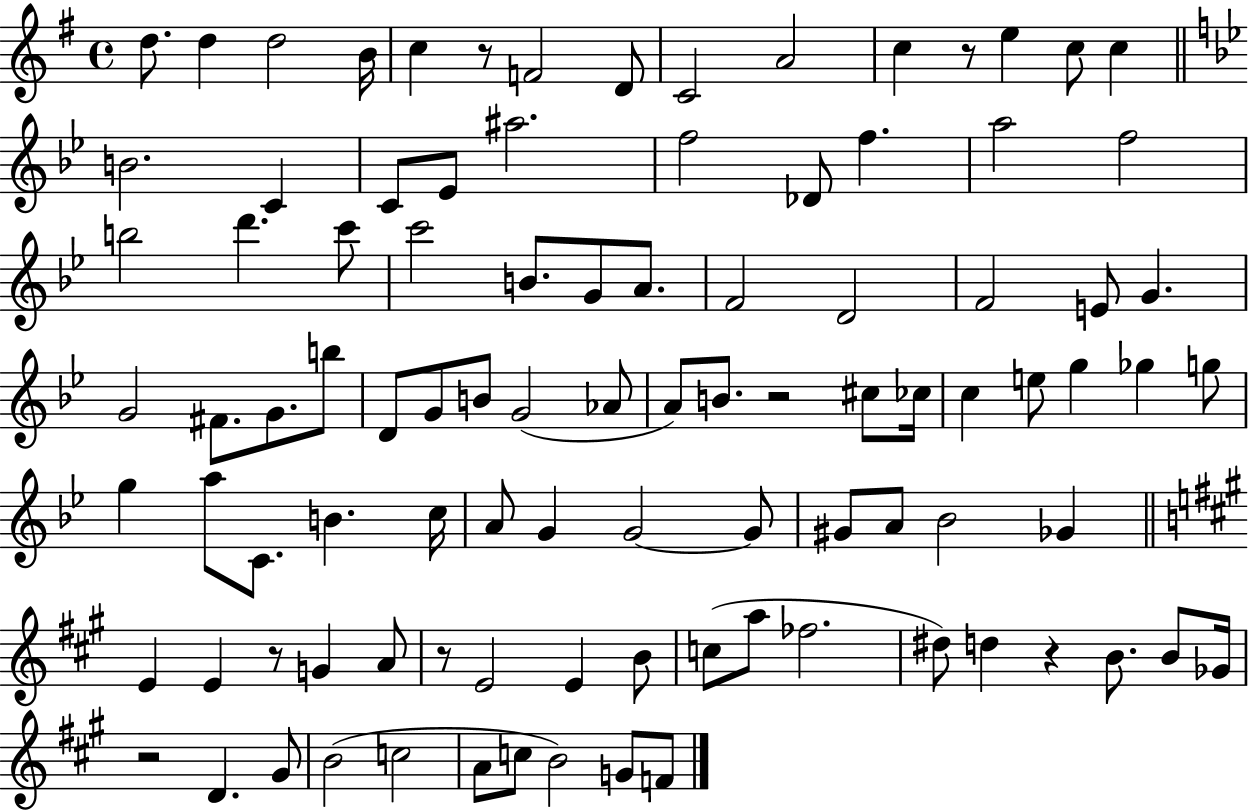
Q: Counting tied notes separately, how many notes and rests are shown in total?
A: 97